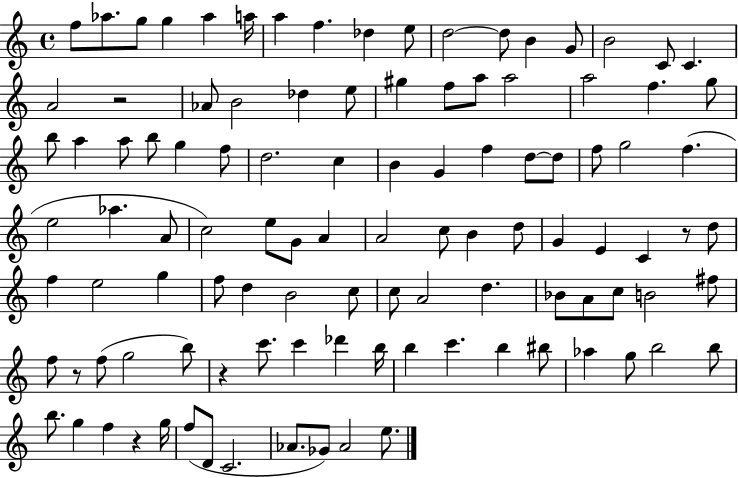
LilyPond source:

{
  \clef treble
  \time 4/4
  \defaultTimeSignature
  \key c \major
  f''8 aes''8. g''8 g''4 aes''4 a''16 | a''4 f''4. des''4 e''8 | d''2~ d''8 b'4 g'8 | b'2 c'8 c'4. | \break a'2 r2 | aes'8 b'2 des''4 e''8 | gis''4 f''8 a''8 a''2 | a''2 f''4. g''8 | \break b''8 a''4 a''8 b''8 g''4 f''8 | d''2. c''4 | b'4 g'4 f''4 d''8~ d''8 | f''8 g''2 f''4.( | \break e''2 aes''4. a'8 | c''2) e''8 g'8 a'4 | a'2 c''8 b'4 d''8 | g'4 e'4 c'4 r8 d''8 | \break f''4 e''2 g''4 | f''8 d''4 b'2 c''8 | c''8 a'2 d''4. | bes'8 a'8 c''8 b'2 fis''8 | \break f''8 r8 f''8( g''2 b''8) | r4 c'''8. c'''4 des'''4 b''16 | b''4 c'''4. b''4 bis''8 | aes''4 g''8 b''2 b''8 | \break b''8. g''4 f''4 r4 g''16 | f''8( d'8 c'2. | aes'8. ges'8) aes'2 e''8. | \bar "|."
}